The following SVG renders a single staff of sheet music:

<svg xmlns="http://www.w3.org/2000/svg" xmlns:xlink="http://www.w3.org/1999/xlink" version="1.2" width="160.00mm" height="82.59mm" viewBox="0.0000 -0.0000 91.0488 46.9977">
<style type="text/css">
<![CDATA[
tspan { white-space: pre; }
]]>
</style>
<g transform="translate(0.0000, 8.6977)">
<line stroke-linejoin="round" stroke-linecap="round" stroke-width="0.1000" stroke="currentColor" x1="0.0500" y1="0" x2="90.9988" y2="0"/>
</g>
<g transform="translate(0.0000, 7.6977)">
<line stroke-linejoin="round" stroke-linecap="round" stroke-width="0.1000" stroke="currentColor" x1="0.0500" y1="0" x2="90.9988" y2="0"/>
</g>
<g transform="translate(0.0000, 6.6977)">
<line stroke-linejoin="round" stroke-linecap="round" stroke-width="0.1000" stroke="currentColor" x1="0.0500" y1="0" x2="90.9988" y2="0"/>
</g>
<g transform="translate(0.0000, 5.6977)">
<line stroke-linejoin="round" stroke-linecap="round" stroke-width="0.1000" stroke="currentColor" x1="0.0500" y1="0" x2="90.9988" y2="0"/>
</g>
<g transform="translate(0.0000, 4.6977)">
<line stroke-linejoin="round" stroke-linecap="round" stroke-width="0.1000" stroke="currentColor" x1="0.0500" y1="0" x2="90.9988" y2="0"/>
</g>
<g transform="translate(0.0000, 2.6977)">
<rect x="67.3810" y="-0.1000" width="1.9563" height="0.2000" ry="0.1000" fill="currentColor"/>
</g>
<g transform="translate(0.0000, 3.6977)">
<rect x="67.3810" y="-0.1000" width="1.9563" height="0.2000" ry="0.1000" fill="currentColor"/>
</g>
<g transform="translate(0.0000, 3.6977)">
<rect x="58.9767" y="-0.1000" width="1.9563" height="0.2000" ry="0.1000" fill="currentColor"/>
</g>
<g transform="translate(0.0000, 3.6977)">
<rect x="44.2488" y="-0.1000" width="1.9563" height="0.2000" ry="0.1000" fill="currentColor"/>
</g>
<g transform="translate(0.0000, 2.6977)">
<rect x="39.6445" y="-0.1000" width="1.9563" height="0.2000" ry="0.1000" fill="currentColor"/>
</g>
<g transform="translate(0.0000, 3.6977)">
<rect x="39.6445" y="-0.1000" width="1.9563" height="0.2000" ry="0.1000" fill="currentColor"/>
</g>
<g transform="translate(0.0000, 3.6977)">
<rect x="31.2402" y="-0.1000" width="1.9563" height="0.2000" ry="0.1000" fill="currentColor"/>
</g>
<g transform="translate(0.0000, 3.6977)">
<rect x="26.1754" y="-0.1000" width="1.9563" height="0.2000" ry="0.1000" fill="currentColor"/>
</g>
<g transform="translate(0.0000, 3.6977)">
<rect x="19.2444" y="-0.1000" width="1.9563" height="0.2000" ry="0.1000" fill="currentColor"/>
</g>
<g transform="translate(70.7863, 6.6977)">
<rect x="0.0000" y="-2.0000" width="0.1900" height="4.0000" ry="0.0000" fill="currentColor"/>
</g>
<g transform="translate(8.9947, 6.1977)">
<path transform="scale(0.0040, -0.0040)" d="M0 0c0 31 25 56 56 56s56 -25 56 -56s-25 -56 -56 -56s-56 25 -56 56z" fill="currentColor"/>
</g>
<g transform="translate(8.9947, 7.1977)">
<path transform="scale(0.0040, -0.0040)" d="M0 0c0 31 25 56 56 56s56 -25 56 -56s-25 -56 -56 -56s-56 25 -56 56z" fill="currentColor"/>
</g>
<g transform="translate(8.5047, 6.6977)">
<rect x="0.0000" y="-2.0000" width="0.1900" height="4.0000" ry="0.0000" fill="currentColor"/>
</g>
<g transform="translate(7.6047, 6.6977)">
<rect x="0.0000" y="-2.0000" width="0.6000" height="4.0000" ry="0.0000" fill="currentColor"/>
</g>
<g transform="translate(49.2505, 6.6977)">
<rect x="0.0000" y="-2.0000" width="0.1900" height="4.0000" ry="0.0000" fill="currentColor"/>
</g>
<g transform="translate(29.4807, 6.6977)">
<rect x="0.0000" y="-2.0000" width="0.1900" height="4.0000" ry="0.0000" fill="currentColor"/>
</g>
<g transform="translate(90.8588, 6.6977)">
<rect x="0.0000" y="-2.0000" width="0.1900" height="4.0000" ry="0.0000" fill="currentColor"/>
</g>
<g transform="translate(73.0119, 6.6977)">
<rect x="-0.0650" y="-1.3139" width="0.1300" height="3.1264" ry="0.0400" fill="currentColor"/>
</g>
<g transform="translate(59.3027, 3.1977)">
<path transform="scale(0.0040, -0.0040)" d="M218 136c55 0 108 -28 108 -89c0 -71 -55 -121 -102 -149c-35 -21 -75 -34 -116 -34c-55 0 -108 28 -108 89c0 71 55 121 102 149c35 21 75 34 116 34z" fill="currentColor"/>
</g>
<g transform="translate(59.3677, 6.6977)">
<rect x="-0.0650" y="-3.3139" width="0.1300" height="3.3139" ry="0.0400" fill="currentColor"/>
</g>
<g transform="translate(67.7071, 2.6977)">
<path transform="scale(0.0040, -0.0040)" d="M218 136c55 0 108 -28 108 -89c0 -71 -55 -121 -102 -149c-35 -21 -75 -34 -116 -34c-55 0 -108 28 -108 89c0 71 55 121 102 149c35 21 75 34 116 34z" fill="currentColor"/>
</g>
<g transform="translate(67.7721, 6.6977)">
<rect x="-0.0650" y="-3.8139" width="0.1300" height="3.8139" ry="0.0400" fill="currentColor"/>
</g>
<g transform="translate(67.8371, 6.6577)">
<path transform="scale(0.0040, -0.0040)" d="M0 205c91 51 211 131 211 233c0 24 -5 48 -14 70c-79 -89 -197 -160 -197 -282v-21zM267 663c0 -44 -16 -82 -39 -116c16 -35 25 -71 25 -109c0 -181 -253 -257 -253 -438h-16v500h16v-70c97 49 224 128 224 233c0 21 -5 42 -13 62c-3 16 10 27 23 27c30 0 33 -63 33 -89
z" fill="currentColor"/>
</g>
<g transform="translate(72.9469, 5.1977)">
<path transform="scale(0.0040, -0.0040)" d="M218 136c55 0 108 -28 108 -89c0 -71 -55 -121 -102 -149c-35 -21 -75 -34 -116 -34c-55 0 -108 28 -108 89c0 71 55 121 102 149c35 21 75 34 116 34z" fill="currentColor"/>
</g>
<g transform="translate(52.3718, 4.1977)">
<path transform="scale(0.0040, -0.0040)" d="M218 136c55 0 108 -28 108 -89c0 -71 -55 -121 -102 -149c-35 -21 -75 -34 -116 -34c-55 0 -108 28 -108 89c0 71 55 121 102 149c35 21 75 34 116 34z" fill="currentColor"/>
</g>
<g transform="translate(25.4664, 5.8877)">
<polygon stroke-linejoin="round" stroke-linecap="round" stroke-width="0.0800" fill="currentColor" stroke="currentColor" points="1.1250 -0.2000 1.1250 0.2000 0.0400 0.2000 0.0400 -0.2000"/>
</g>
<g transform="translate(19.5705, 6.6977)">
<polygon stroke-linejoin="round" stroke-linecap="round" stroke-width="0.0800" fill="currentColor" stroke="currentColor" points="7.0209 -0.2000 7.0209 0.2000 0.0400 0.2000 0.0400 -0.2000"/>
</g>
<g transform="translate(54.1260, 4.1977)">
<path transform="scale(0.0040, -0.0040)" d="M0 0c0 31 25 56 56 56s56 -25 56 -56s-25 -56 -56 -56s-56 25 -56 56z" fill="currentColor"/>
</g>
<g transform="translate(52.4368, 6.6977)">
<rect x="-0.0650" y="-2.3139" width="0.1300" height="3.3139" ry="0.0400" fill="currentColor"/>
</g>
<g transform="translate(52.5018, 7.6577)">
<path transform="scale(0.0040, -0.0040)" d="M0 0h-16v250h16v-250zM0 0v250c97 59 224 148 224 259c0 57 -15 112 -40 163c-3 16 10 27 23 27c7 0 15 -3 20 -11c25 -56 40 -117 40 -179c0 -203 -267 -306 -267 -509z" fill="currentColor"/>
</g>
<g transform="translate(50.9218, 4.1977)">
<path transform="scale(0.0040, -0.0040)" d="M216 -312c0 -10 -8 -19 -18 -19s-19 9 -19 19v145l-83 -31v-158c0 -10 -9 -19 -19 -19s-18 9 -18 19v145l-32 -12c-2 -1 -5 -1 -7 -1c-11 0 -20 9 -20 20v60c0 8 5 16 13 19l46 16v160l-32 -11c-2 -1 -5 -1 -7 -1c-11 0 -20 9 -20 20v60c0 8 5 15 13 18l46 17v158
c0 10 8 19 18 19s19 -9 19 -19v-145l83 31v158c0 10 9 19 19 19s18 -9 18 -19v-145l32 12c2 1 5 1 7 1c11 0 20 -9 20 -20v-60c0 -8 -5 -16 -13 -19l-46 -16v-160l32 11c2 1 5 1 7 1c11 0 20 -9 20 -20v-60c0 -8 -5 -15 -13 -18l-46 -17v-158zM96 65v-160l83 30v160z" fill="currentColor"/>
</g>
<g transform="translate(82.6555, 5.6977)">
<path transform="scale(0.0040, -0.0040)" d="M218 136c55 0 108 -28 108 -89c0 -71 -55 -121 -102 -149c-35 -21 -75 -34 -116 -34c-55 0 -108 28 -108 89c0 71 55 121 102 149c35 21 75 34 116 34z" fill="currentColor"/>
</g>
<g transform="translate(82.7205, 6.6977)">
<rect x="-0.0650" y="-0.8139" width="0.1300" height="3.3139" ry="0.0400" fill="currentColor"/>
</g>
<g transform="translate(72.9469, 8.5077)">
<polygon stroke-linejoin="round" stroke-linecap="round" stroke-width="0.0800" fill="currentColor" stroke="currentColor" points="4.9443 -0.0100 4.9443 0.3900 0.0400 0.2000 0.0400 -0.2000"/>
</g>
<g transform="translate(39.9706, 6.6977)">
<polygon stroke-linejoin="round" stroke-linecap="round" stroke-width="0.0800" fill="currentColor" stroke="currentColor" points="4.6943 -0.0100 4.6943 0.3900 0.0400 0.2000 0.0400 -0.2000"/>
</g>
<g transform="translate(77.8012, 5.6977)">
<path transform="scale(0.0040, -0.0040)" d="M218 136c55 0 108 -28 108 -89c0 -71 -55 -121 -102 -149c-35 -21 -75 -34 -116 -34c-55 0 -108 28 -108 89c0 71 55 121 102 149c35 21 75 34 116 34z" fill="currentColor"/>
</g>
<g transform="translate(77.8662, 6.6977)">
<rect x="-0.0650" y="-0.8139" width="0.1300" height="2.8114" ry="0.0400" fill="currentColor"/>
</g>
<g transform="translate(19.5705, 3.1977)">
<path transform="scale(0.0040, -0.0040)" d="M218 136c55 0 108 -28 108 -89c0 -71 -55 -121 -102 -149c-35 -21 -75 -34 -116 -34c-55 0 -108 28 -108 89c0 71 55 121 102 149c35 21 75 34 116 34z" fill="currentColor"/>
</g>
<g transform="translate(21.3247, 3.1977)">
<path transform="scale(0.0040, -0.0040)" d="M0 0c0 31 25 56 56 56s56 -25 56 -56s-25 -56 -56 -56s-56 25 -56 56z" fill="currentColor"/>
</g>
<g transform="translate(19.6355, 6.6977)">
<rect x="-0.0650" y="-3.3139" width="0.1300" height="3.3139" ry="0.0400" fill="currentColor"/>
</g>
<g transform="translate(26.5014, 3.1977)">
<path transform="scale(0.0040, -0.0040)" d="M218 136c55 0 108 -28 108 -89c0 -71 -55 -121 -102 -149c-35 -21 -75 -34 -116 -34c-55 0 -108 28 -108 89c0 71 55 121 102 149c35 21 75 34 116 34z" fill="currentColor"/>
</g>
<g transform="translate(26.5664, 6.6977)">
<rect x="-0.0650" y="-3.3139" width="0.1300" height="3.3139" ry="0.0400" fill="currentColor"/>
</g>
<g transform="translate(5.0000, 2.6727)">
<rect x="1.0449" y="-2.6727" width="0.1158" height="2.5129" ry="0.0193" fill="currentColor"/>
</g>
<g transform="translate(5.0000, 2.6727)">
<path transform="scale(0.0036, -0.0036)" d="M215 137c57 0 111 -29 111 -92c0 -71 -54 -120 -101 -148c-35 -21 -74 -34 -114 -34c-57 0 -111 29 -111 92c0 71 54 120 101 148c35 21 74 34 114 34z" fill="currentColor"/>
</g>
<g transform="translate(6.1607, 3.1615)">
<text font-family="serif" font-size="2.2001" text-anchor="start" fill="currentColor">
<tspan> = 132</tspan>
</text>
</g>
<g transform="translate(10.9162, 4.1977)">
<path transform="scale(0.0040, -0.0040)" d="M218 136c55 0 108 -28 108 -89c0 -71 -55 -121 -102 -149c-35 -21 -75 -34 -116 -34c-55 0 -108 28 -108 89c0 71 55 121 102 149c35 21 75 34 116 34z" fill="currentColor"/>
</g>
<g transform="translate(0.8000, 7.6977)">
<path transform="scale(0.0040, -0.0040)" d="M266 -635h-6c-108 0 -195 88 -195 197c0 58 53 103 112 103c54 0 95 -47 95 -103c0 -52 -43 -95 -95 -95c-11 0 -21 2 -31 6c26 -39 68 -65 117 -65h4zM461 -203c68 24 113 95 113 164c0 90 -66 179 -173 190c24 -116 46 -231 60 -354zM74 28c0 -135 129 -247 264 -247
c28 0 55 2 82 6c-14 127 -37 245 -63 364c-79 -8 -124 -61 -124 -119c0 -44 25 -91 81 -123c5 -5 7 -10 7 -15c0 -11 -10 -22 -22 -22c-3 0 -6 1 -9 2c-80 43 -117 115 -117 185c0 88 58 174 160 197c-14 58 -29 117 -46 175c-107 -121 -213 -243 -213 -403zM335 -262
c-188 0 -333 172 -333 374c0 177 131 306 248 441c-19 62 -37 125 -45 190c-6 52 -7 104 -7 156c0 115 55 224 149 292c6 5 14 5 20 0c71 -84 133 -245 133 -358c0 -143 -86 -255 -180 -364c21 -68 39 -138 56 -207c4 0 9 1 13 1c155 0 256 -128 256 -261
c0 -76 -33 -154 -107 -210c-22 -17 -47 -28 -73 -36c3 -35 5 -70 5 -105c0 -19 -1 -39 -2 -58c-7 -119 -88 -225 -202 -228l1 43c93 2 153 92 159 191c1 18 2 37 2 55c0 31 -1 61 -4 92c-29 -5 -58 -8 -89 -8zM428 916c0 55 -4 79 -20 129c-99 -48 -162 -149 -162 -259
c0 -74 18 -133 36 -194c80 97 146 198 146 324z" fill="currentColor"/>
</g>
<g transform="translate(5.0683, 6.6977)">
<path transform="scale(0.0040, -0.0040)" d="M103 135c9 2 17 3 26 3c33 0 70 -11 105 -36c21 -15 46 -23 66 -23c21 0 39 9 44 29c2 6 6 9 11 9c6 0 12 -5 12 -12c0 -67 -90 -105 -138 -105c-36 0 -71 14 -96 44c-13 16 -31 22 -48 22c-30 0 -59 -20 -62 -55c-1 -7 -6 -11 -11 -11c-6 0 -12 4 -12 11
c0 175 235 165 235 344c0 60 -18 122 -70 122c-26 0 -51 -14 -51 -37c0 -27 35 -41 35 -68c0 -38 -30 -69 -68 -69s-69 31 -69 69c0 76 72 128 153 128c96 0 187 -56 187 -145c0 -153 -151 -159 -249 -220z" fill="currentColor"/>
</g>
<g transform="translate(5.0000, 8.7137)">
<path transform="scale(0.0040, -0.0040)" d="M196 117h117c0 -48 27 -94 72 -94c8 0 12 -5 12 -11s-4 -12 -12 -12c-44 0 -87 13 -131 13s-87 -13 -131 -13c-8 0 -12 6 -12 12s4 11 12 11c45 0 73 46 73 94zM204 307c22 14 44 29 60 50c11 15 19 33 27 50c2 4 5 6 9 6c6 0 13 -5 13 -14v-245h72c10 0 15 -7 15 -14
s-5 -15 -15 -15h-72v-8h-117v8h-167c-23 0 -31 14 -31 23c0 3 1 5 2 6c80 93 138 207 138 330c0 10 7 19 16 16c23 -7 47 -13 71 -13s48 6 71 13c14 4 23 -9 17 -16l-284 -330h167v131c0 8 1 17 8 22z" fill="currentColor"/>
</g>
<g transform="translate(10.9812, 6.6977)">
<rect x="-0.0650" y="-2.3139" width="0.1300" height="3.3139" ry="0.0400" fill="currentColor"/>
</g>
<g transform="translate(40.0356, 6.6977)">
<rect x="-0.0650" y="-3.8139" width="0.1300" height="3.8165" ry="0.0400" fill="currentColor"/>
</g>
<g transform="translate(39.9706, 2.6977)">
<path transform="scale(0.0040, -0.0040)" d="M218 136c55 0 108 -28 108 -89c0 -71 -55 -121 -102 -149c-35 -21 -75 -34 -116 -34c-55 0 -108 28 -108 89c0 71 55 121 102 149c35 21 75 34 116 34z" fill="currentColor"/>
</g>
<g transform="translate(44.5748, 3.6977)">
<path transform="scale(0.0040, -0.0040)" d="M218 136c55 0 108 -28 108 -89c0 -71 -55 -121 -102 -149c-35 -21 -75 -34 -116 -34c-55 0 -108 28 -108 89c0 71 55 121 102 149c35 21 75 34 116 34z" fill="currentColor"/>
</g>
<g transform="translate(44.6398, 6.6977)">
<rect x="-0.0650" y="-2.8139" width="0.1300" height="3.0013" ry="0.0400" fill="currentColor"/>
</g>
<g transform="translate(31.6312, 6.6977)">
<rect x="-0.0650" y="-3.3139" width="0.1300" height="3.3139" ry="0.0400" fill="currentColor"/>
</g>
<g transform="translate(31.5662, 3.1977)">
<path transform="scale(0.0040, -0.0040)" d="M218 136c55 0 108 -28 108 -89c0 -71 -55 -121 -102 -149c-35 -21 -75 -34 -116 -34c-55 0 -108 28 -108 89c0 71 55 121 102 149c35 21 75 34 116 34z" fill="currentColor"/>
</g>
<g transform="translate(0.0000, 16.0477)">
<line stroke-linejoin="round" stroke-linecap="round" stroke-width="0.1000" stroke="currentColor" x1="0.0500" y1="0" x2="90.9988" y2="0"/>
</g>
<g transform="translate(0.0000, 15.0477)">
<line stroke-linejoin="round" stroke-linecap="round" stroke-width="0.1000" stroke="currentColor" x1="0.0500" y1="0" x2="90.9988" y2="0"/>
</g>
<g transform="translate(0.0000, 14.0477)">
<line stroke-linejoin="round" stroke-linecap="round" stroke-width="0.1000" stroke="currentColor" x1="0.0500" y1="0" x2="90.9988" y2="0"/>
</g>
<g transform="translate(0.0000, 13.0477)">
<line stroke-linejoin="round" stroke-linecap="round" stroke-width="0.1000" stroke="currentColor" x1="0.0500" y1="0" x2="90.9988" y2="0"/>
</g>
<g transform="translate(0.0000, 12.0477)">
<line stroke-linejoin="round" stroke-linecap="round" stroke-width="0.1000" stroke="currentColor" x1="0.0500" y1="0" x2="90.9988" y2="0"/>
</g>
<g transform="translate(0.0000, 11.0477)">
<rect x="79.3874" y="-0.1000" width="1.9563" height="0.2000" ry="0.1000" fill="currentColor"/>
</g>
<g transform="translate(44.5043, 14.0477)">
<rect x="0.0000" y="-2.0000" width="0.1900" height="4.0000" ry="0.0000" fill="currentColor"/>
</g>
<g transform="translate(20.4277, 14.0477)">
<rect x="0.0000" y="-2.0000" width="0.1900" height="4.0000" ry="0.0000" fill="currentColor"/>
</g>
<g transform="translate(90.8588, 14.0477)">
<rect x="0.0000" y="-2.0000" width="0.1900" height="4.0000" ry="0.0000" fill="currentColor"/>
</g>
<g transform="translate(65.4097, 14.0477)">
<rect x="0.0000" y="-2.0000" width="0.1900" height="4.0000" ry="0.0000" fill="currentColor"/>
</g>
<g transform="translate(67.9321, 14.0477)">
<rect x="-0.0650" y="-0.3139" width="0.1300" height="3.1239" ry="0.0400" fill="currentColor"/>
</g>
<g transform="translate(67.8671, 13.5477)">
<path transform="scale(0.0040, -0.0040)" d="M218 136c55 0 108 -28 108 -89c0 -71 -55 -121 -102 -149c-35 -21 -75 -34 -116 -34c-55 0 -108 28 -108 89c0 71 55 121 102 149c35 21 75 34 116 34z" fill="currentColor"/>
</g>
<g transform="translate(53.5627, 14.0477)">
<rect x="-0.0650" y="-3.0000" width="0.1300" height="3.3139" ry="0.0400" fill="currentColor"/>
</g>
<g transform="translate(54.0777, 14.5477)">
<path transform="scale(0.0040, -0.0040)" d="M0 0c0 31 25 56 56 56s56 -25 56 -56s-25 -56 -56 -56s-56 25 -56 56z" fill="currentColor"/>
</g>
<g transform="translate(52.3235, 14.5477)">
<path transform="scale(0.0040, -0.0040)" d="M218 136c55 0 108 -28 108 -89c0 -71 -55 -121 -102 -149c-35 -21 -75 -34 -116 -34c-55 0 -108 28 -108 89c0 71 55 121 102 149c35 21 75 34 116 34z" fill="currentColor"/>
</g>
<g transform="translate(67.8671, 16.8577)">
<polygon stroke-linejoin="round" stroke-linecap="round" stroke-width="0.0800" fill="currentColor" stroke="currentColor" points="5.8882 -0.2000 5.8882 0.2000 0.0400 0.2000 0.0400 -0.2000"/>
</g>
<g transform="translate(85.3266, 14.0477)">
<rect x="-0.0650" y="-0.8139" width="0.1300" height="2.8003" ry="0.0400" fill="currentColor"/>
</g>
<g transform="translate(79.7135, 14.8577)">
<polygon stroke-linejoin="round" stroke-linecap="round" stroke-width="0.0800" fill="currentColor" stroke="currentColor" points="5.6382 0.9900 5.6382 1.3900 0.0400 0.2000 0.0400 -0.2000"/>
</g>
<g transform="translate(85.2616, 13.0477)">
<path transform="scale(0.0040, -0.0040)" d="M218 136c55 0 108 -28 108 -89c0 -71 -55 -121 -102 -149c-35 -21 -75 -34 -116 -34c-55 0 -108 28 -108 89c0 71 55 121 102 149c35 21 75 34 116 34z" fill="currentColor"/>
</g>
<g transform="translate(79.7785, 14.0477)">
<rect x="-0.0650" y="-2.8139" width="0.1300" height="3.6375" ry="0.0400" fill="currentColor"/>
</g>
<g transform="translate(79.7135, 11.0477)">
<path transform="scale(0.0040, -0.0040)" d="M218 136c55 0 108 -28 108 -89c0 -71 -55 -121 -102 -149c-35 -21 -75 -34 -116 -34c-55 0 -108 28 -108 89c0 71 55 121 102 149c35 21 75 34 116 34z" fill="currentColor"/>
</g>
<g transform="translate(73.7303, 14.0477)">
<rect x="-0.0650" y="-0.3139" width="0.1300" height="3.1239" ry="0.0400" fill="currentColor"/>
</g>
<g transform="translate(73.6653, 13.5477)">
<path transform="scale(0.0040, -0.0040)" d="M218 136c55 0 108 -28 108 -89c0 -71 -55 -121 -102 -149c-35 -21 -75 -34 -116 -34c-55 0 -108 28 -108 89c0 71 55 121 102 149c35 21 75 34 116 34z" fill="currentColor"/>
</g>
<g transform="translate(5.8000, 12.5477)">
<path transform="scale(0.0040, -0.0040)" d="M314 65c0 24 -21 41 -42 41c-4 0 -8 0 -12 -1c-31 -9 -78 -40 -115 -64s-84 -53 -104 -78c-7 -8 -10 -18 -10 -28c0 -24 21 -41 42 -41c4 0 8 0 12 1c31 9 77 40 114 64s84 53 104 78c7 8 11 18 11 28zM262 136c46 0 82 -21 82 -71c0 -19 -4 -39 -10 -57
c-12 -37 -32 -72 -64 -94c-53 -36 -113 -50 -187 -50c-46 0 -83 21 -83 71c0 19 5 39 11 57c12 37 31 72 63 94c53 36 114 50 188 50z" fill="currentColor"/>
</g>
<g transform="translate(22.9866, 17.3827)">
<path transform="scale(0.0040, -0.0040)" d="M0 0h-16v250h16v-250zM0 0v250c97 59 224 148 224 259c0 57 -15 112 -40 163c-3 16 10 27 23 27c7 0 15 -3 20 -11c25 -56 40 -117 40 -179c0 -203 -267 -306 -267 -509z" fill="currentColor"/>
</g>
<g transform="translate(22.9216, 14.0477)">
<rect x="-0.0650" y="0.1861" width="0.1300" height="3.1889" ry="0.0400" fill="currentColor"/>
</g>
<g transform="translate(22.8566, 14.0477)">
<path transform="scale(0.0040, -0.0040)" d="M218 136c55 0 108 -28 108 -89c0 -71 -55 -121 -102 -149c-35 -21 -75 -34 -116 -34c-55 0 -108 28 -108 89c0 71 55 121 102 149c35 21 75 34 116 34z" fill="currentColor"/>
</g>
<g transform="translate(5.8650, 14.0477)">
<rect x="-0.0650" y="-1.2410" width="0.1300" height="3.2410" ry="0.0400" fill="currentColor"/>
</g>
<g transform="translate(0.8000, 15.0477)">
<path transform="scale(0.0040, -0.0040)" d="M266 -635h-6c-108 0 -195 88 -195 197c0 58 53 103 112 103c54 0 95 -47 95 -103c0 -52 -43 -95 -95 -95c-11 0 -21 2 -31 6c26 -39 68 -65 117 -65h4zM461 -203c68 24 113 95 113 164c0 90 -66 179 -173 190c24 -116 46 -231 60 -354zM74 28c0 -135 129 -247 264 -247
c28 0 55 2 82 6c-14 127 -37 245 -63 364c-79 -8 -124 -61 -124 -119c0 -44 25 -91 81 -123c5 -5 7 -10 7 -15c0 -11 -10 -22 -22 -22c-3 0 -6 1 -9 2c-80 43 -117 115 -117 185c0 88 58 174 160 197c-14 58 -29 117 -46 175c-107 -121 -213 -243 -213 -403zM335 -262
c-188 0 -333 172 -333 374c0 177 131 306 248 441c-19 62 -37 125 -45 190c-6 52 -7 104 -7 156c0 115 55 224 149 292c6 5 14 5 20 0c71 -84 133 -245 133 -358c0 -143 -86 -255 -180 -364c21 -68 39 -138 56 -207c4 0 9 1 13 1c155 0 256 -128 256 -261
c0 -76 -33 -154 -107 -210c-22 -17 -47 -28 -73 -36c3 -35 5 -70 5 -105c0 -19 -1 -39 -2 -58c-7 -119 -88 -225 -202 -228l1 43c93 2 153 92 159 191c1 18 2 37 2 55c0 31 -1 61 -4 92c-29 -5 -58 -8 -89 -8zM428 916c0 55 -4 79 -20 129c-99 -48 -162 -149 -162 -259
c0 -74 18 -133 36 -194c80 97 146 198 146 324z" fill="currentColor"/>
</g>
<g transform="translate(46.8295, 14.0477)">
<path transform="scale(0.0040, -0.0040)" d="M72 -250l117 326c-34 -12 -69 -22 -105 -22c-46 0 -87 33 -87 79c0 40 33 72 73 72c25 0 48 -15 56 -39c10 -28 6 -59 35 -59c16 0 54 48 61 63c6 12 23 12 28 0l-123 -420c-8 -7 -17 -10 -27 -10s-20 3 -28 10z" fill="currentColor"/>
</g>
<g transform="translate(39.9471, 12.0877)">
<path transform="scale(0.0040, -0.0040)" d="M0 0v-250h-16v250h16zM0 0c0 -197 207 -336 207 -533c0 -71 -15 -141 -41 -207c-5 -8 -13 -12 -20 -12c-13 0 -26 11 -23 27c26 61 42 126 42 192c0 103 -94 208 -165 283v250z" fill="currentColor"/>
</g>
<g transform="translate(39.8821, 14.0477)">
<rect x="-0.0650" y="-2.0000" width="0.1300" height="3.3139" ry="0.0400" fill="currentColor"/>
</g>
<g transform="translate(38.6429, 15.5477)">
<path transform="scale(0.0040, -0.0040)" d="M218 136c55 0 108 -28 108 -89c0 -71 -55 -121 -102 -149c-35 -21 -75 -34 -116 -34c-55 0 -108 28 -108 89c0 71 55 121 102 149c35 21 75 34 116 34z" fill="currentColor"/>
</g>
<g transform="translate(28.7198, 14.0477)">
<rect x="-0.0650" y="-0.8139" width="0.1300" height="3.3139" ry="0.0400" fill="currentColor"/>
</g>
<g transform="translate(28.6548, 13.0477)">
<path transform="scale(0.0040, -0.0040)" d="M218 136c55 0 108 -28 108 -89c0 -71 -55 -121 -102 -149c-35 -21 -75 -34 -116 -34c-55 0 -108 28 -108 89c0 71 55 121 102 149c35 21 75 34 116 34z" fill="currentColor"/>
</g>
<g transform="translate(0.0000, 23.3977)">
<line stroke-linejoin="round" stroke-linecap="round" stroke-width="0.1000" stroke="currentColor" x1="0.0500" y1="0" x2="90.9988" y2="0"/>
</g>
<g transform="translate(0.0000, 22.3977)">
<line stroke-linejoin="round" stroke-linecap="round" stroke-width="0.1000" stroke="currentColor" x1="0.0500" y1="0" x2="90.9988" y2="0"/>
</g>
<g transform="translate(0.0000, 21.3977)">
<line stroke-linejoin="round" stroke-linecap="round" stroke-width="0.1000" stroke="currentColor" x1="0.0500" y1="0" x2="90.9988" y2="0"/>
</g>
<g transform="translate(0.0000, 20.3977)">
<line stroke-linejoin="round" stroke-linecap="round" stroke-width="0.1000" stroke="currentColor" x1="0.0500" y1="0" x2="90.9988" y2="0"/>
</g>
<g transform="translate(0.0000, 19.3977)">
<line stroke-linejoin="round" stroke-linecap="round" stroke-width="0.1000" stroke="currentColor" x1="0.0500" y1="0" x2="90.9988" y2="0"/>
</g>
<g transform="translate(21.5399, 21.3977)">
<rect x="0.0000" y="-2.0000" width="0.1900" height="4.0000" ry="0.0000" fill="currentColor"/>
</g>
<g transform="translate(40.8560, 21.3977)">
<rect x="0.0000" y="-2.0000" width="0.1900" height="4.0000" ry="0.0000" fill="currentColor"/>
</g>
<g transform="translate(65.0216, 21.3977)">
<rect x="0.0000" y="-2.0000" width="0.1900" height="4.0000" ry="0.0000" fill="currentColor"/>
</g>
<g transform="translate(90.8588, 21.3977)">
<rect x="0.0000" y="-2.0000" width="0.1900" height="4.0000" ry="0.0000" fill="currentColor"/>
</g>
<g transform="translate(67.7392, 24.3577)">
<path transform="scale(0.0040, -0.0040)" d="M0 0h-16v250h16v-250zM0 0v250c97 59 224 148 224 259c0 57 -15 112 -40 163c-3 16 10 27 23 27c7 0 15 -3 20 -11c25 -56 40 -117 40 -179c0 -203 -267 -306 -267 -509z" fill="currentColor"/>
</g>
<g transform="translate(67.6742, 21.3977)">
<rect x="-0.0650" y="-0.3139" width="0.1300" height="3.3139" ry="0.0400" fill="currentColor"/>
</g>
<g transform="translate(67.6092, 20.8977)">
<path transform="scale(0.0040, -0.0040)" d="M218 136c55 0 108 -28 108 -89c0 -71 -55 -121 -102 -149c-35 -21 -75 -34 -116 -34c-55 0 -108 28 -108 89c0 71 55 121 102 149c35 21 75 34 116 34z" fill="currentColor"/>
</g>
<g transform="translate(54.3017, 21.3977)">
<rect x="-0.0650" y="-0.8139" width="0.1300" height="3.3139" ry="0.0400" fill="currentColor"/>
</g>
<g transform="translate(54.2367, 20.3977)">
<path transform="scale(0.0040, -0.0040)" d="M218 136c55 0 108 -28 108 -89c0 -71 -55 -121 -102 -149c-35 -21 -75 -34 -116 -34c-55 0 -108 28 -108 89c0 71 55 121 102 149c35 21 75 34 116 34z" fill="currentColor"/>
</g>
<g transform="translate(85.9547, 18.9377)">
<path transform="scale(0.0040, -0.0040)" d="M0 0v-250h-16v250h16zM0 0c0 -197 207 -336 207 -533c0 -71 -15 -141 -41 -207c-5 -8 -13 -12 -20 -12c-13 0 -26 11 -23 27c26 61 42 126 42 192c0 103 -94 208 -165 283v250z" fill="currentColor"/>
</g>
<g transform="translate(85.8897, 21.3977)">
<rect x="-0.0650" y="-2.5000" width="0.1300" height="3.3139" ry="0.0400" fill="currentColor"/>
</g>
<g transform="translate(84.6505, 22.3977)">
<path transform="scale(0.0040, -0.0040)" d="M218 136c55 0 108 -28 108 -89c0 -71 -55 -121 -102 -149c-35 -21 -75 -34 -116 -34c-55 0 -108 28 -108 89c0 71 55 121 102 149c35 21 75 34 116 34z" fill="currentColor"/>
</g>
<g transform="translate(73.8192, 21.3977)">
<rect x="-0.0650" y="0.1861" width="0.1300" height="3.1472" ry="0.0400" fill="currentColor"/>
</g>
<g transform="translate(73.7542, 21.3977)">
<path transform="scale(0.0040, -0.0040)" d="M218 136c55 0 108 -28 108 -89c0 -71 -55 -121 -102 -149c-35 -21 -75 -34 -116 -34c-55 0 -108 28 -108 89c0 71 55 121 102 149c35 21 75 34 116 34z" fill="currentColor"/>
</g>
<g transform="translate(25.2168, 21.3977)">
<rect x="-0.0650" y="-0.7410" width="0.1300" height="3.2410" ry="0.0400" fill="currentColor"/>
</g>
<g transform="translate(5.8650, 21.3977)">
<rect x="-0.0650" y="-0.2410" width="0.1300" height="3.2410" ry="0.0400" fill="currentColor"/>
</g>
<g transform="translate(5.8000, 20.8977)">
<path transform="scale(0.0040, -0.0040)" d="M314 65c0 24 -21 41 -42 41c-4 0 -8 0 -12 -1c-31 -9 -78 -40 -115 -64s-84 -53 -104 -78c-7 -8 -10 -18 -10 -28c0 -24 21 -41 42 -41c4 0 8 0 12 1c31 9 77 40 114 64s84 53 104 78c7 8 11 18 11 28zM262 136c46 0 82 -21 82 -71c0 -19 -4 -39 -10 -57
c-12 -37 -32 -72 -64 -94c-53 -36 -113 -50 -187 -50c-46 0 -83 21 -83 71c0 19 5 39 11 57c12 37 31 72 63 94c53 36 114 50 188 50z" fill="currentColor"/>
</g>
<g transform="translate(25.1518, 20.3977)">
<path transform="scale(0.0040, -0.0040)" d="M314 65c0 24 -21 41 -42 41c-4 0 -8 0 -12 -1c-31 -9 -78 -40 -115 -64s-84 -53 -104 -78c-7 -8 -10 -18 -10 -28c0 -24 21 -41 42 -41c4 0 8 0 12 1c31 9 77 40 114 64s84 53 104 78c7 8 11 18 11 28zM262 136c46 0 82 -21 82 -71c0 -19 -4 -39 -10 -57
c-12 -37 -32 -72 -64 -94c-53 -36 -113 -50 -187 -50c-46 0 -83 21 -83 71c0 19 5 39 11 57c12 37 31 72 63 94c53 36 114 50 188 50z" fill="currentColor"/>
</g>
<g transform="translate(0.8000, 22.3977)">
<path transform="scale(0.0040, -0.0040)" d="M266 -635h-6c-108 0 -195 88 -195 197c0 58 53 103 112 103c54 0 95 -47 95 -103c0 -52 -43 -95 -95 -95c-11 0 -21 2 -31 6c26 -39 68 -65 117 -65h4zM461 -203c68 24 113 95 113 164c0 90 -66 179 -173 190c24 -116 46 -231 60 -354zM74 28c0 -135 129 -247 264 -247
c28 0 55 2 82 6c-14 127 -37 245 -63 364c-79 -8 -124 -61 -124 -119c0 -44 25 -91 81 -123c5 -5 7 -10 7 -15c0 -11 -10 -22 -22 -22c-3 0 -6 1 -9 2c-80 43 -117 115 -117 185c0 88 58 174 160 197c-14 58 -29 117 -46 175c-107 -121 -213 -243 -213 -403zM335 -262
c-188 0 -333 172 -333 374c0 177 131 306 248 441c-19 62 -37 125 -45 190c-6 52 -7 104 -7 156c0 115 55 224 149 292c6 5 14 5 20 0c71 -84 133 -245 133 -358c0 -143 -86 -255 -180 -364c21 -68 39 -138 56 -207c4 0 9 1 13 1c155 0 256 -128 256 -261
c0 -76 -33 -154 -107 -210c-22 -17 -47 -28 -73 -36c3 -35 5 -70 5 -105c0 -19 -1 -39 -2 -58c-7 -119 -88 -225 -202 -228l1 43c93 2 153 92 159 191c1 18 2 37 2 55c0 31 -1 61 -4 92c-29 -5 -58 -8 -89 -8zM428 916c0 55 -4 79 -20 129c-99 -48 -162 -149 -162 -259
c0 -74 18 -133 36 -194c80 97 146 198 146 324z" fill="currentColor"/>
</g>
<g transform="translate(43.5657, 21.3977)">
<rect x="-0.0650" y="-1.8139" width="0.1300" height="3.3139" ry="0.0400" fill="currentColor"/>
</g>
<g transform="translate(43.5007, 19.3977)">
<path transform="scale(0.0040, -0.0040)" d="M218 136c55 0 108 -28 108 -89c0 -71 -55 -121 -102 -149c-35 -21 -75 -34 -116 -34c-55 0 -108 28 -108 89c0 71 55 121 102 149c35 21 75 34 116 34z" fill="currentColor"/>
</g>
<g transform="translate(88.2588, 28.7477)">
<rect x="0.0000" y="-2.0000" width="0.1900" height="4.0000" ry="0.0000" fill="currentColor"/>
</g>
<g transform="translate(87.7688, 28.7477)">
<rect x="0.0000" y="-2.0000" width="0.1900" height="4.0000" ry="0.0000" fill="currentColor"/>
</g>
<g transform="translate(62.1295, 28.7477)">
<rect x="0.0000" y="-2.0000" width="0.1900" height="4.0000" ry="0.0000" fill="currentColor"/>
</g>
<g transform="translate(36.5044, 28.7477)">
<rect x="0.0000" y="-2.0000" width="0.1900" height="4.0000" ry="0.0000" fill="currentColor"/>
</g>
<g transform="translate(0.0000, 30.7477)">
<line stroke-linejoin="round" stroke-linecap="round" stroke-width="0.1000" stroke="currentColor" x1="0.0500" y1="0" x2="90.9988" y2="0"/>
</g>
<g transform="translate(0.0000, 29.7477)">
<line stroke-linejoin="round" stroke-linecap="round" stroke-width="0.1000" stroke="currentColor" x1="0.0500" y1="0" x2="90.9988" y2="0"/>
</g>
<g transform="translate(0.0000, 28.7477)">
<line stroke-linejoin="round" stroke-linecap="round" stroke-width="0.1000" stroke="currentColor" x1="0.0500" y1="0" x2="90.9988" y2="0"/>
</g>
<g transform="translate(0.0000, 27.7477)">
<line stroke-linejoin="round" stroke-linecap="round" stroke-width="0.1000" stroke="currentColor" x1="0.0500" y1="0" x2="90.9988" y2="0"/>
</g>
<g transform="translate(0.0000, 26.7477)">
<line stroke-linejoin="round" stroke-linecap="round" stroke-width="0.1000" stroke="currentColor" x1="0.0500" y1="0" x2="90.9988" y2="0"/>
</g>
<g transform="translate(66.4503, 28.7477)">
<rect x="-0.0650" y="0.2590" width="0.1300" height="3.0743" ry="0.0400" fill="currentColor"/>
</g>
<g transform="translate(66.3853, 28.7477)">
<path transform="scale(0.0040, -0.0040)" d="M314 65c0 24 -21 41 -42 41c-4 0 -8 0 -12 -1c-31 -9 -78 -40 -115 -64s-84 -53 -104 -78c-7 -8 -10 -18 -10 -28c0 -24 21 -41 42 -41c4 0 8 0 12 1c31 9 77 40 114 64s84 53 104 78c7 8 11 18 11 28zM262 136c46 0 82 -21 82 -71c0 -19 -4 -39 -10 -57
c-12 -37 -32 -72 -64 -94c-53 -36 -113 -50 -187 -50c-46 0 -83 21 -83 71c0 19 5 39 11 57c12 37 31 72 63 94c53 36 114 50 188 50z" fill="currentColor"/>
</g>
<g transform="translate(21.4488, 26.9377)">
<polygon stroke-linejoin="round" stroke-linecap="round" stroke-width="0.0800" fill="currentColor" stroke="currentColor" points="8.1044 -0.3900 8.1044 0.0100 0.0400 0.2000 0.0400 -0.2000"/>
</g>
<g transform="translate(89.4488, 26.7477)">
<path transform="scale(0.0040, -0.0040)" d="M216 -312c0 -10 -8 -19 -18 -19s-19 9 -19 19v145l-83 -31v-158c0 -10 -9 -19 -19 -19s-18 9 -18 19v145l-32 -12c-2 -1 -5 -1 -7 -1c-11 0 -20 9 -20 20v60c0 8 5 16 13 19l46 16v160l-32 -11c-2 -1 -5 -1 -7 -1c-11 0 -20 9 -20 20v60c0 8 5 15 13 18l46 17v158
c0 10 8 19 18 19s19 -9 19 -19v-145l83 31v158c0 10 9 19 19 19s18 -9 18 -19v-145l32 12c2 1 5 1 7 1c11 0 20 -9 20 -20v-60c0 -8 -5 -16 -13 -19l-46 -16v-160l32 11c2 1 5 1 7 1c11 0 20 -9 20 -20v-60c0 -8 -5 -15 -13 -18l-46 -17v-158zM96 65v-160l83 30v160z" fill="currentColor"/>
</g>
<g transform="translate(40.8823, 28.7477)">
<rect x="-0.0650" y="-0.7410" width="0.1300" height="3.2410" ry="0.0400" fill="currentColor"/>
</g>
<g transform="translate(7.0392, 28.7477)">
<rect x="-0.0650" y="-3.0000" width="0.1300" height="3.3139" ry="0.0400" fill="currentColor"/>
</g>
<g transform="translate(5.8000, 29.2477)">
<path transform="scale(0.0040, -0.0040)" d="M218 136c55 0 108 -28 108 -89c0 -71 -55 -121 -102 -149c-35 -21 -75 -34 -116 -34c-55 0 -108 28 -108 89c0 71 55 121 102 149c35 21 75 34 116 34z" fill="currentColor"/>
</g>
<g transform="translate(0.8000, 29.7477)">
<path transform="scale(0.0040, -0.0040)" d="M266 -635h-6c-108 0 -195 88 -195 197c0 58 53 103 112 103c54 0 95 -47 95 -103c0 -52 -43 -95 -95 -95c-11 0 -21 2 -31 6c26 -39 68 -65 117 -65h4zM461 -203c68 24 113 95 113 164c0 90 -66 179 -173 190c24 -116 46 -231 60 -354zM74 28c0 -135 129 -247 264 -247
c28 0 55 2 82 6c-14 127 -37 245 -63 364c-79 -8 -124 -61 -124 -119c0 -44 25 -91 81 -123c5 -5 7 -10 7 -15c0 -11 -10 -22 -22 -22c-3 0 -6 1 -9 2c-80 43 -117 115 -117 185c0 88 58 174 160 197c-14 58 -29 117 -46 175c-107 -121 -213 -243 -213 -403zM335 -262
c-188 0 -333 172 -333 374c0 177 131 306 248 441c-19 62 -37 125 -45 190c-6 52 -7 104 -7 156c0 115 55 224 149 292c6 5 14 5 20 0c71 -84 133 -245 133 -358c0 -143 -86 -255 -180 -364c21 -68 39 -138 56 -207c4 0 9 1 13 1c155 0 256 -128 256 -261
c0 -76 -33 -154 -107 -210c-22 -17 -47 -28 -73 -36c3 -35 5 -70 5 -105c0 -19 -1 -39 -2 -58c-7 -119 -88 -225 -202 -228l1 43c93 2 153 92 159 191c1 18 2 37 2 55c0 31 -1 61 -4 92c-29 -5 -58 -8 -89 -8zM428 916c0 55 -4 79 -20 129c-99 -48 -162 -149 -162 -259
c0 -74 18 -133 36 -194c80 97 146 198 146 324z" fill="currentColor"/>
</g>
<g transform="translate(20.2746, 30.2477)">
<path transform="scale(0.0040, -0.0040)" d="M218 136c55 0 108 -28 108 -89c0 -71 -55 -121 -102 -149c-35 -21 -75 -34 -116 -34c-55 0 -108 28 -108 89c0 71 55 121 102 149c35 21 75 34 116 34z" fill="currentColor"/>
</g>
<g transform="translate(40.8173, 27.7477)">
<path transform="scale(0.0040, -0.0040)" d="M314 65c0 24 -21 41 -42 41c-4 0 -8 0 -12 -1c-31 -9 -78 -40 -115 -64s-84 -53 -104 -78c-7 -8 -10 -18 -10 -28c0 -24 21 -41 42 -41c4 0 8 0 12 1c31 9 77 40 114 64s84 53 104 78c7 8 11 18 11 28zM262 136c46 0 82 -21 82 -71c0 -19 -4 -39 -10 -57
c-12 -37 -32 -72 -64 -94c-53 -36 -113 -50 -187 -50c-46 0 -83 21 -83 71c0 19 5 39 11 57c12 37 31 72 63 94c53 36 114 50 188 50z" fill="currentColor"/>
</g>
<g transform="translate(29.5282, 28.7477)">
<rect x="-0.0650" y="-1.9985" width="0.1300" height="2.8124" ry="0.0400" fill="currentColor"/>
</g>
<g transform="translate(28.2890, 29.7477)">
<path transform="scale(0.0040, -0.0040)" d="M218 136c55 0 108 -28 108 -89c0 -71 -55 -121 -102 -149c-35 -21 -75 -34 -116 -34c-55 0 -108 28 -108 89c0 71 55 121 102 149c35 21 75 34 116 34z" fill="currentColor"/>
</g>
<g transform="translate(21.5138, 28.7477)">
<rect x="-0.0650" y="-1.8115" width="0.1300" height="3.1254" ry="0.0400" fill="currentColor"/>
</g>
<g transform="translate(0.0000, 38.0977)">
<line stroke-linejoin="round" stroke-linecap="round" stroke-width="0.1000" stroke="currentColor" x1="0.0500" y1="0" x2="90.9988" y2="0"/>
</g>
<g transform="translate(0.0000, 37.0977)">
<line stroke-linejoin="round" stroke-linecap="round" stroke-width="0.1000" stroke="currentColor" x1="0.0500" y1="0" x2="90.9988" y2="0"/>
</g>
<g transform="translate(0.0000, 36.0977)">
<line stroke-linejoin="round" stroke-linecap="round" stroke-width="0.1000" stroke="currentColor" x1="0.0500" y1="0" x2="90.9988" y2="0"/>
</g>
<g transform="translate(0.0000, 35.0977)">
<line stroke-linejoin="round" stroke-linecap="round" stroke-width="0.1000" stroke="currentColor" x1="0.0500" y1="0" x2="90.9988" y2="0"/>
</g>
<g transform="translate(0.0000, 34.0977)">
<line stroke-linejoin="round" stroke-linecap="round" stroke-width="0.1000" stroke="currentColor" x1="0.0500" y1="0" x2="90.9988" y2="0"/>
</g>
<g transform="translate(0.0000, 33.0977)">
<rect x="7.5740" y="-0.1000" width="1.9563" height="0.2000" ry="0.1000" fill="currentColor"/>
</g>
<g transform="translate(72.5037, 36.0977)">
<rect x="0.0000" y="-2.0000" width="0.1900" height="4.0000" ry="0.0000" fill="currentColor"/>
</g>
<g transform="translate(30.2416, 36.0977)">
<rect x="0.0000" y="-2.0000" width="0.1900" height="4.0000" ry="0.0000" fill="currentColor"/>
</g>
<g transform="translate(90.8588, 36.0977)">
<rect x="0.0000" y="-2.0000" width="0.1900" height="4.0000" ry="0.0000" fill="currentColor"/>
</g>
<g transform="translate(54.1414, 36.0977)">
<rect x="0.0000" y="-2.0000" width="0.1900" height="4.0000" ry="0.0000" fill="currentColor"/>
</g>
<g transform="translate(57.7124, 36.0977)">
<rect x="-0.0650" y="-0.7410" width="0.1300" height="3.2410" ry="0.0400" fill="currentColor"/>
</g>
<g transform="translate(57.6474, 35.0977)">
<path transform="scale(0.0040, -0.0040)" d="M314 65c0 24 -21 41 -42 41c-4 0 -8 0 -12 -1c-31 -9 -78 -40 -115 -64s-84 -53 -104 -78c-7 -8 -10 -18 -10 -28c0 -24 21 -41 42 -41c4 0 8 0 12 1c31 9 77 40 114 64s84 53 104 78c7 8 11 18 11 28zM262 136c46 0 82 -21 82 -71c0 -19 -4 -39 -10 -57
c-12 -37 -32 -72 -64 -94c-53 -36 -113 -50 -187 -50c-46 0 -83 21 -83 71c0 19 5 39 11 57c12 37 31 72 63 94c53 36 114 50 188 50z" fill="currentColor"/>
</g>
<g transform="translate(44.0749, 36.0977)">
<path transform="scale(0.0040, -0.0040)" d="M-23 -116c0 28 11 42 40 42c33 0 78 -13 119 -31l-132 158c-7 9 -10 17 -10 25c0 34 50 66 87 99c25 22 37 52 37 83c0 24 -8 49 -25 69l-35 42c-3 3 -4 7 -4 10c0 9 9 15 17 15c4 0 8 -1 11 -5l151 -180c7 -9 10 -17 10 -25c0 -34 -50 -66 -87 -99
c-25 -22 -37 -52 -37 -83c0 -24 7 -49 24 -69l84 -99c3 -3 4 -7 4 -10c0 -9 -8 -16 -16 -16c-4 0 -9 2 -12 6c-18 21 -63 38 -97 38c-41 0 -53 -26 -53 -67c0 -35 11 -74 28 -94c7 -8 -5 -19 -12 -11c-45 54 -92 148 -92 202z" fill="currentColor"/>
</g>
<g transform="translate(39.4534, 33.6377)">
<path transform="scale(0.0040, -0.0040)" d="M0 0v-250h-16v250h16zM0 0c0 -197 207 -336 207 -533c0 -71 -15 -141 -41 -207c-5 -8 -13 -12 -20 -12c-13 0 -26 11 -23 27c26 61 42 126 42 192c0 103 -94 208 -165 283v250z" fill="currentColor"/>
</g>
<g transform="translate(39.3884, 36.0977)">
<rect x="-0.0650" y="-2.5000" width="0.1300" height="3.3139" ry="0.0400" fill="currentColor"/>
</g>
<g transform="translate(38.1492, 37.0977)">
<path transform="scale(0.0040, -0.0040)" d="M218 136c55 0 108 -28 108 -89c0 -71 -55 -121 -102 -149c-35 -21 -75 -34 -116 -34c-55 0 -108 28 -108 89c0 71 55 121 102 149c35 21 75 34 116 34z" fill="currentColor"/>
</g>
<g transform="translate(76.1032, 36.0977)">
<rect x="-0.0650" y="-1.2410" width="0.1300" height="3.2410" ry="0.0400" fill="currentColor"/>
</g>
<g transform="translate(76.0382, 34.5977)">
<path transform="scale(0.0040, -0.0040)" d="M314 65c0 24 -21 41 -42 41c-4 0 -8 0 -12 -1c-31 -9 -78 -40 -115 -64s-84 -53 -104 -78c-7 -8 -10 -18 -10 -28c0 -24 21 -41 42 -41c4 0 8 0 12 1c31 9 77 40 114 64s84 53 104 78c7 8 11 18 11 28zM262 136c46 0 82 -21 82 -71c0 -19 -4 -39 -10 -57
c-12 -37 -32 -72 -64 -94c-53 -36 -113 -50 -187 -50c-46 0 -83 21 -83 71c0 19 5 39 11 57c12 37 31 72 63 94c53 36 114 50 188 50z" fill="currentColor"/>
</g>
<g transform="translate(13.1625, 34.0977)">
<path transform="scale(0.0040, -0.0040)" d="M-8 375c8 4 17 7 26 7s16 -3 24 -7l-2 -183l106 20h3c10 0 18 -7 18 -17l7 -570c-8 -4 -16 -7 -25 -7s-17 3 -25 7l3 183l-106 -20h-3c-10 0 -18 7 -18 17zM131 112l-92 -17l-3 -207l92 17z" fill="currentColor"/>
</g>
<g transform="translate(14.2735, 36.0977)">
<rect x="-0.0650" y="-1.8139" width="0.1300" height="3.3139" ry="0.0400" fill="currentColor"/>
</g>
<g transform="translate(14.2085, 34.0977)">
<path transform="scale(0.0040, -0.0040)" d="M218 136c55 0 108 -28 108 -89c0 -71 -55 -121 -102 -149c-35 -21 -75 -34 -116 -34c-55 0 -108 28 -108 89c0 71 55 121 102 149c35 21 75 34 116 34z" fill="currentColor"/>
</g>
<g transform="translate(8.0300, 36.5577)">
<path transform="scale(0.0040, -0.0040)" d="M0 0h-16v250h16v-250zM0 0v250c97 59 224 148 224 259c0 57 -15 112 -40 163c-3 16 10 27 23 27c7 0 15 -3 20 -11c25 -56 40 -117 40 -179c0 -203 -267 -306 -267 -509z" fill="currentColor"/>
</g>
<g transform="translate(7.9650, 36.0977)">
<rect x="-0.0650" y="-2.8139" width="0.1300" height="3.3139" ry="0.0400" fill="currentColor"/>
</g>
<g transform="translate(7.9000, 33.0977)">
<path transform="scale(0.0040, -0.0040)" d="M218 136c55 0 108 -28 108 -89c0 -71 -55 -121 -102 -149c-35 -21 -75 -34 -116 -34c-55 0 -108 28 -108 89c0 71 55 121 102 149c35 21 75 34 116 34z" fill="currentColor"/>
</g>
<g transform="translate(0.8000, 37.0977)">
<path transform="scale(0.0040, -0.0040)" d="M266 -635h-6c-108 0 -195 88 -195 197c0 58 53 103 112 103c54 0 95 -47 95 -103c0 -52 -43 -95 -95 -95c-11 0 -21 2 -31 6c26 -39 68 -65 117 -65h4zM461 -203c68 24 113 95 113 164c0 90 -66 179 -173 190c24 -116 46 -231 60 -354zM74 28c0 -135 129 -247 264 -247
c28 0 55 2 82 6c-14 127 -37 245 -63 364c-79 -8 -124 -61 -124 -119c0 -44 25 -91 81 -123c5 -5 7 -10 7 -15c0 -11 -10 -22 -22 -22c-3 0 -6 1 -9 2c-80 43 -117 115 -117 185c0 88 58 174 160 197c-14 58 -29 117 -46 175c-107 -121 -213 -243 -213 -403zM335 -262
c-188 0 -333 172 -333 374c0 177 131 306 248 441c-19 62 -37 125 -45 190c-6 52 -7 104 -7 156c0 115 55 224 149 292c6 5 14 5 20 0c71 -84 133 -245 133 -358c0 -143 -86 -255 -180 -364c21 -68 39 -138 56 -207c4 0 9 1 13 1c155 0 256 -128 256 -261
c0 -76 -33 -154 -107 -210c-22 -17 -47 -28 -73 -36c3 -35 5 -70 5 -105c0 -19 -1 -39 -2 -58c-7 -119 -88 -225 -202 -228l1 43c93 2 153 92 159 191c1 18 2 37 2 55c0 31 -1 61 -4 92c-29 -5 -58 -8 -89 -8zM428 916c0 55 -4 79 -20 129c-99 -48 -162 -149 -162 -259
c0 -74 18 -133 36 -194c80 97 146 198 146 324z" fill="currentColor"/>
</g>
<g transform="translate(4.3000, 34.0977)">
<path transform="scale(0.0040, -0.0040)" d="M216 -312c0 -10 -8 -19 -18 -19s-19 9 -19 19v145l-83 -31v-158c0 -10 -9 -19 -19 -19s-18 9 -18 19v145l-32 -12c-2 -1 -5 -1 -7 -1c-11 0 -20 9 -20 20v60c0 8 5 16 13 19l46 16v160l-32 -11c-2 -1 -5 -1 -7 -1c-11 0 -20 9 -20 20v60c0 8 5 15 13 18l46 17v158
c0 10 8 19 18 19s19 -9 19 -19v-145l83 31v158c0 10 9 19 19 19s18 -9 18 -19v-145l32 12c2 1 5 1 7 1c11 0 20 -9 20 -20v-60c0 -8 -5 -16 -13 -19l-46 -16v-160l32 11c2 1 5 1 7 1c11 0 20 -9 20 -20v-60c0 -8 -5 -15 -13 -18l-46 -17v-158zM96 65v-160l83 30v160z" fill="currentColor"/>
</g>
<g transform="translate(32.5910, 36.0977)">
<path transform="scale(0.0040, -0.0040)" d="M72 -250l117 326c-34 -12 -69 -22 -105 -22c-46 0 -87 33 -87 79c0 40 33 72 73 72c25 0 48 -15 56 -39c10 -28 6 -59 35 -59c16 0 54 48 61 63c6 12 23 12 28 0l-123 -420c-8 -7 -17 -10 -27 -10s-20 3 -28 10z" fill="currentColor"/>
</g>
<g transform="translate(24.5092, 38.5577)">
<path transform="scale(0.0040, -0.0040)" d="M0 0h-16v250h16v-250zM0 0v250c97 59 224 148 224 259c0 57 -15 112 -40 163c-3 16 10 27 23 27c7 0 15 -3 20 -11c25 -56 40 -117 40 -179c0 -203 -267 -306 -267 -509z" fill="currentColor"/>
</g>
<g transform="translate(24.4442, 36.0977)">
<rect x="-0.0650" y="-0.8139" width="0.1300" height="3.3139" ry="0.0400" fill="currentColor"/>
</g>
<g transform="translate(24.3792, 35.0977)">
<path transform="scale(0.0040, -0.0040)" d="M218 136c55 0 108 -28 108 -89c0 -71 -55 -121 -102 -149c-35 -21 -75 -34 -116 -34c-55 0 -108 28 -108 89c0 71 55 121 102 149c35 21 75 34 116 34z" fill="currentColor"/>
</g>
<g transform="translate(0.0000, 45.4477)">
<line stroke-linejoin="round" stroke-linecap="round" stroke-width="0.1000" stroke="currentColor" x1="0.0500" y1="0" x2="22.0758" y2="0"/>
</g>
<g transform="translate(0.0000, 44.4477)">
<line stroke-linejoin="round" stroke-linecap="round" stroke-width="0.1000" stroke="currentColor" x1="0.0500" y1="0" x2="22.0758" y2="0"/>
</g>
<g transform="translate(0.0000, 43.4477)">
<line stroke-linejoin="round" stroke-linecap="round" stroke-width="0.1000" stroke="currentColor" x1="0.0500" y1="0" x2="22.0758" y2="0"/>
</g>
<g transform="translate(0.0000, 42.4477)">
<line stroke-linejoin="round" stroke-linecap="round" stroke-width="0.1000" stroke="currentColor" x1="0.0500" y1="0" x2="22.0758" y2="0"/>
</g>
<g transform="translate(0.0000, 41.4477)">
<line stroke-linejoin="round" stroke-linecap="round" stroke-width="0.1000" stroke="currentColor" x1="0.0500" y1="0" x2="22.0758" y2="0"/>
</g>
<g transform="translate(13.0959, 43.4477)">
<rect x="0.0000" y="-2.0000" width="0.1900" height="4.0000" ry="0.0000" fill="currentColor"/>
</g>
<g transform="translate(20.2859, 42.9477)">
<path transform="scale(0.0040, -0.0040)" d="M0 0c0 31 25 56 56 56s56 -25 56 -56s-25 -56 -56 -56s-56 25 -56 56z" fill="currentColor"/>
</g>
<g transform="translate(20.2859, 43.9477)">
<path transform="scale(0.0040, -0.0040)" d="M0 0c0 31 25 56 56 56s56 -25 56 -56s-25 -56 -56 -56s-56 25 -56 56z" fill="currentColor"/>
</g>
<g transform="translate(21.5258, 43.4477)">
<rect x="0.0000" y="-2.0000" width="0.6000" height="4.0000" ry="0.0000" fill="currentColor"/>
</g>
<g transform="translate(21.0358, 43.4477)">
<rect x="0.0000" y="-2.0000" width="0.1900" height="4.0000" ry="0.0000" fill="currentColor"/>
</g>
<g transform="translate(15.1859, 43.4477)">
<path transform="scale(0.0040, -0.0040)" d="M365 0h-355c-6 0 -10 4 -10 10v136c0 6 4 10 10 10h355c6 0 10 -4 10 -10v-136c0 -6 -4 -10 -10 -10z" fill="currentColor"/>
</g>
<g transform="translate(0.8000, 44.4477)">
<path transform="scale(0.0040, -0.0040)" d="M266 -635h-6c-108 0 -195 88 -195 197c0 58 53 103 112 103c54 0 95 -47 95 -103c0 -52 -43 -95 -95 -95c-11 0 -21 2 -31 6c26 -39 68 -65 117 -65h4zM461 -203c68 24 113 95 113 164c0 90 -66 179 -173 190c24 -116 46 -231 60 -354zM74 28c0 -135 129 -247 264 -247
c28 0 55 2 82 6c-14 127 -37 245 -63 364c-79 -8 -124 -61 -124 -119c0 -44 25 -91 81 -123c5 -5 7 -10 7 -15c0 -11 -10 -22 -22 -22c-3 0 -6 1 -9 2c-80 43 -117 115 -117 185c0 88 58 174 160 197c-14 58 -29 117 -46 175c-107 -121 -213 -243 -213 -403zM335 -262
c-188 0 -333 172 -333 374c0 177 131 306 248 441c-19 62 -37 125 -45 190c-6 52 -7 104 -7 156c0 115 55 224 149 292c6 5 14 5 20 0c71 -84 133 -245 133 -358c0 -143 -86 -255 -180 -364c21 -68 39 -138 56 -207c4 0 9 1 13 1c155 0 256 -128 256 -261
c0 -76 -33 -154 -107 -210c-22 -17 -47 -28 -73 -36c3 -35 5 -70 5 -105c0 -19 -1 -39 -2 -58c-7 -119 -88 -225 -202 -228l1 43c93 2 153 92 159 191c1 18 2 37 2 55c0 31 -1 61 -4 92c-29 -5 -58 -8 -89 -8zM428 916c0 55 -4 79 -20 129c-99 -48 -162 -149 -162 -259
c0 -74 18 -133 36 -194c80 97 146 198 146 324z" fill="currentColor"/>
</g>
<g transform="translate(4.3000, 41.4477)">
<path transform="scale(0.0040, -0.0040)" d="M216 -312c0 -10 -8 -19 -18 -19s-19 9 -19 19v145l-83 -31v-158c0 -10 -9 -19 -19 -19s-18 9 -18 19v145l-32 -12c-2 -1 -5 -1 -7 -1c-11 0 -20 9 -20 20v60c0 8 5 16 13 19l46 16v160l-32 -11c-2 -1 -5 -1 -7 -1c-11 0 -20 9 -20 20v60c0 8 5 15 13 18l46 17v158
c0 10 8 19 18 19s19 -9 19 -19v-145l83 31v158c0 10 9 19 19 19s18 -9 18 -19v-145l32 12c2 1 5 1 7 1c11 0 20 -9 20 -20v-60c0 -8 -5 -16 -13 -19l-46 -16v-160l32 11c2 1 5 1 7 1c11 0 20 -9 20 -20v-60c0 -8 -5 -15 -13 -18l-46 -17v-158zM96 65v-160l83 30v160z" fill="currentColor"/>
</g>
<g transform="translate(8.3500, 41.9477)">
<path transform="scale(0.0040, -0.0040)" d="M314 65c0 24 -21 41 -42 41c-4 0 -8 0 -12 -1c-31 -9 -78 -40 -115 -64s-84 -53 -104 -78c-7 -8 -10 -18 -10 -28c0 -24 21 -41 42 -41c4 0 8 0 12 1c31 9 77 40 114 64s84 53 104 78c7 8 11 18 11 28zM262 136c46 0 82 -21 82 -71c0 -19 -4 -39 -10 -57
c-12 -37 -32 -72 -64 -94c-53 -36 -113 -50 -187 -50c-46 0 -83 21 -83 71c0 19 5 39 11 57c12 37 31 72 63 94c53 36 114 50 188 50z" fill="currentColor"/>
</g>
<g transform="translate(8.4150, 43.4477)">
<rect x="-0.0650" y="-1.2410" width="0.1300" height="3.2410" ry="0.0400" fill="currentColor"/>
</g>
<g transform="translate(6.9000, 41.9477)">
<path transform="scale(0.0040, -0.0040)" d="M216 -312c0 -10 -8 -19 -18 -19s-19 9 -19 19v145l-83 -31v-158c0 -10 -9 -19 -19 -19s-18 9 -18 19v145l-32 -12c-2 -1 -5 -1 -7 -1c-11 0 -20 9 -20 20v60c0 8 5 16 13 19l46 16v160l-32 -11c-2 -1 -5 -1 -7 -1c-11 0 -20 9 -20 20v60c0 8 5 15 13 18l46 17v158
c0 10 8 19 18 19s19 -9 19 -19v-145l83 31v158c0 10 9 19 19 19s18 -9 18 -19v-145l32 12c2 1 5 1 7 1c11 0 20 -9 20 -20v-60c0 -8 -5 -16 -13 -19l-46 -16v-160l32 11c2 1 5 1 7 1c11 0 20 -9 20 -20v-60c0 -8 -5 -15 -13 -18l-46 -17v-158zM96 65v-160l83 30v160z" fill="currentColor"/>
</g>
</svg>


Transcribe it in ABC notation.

X:1
T:
M:2/4
L:1/8
Q:1/4=132
K:C
|: g2 b3/2 b/2 | b2 c' a | ^g3/2 b2 c'/2 | e d d2 |
e4 | B d2 F | z A3 | c c a d |
c4 | d4 | f2 d2 | c B2 G |
A2 F G | d4 | B4 ||
K:G
a =f2 d | z G z2 | d4 | e4 |
^e4 | z4 :|